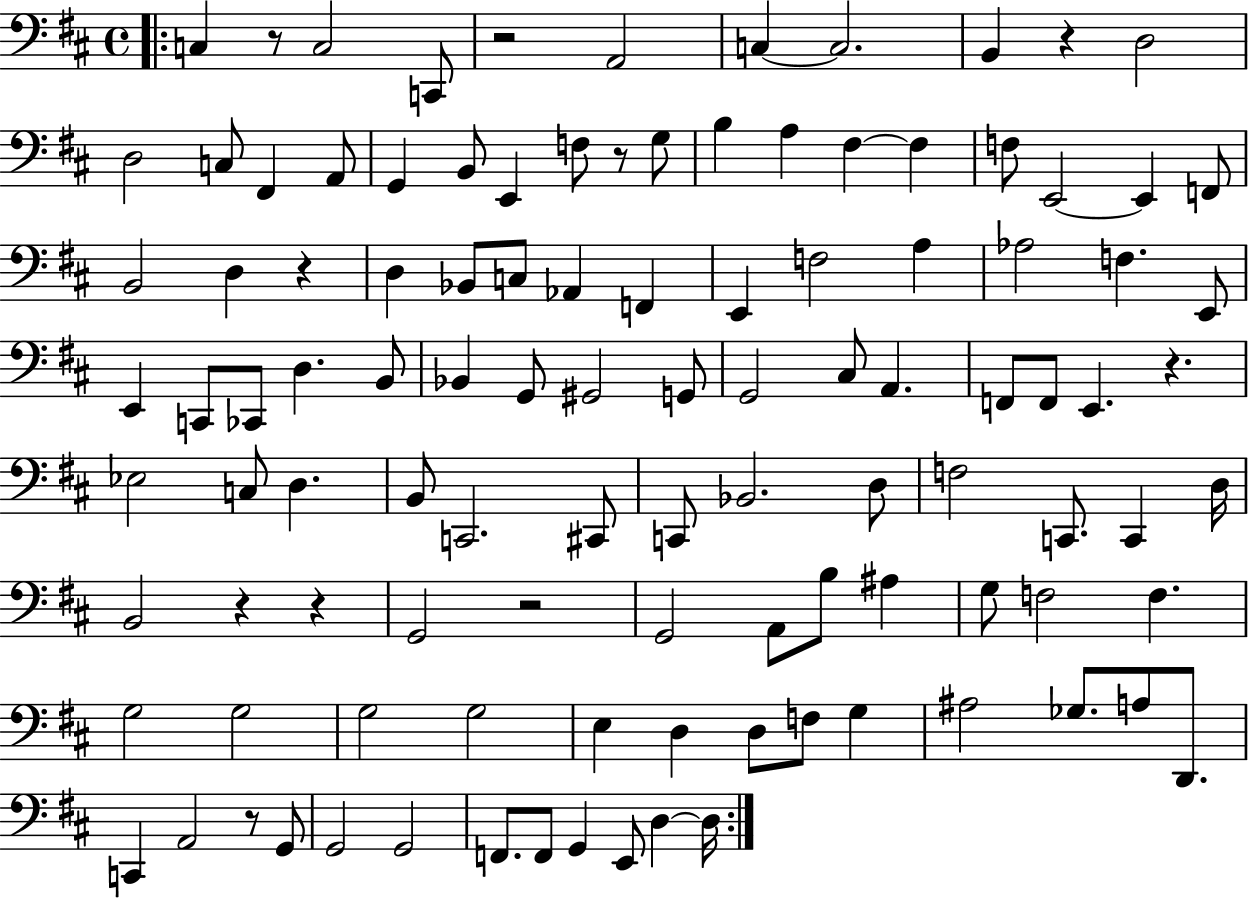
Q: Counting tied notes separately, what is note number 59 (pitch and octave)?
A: C#2